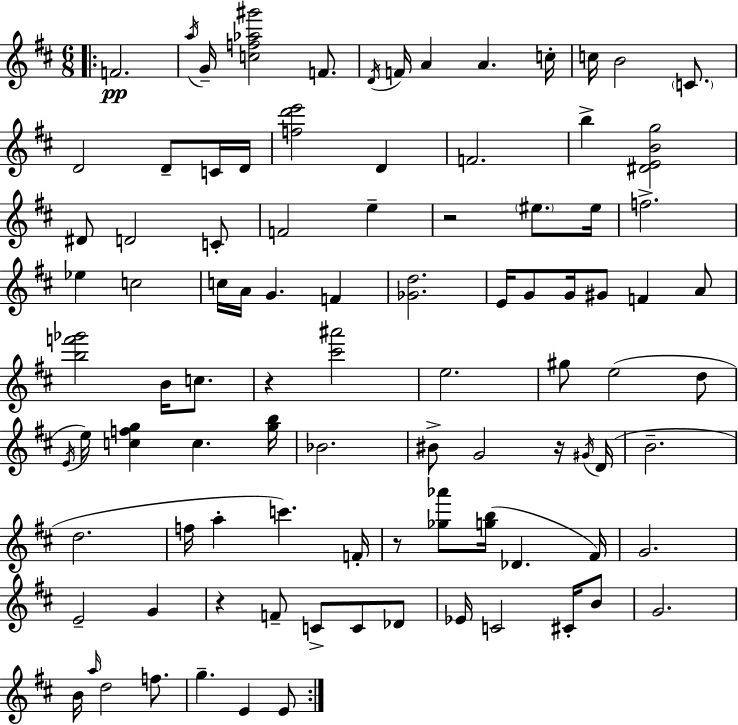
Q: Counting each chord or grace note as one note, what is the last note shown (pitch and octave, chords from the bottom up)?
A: E4